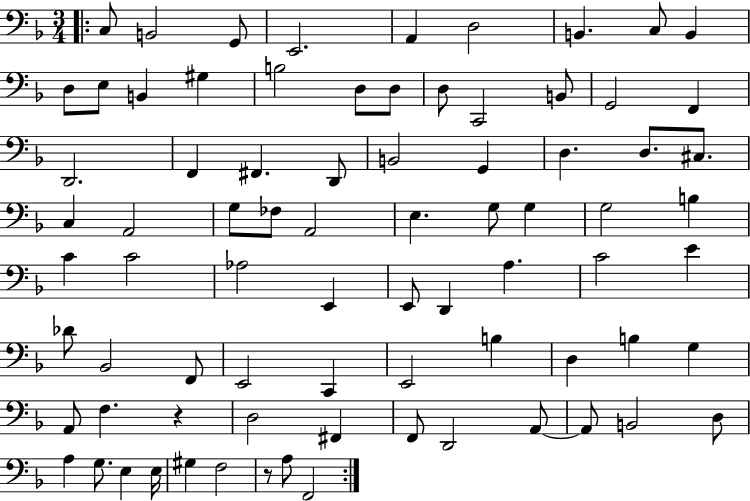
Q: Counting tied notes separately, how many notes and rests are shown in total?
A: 79